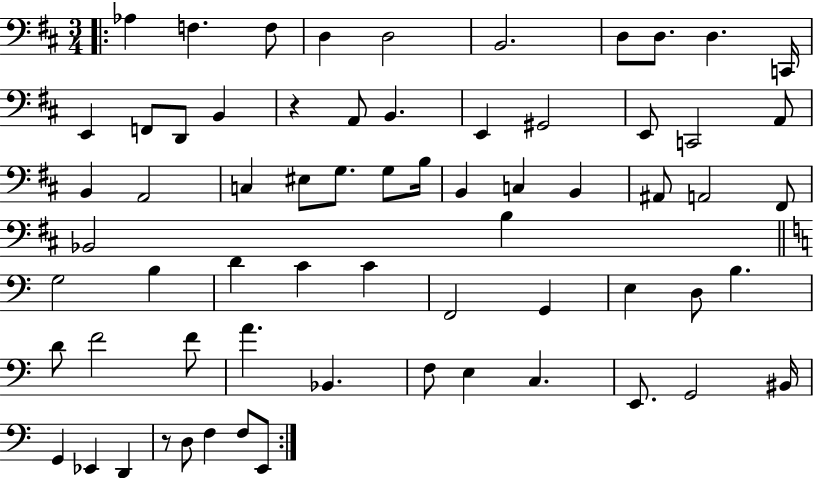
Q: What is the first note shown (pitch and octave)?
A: Ab3